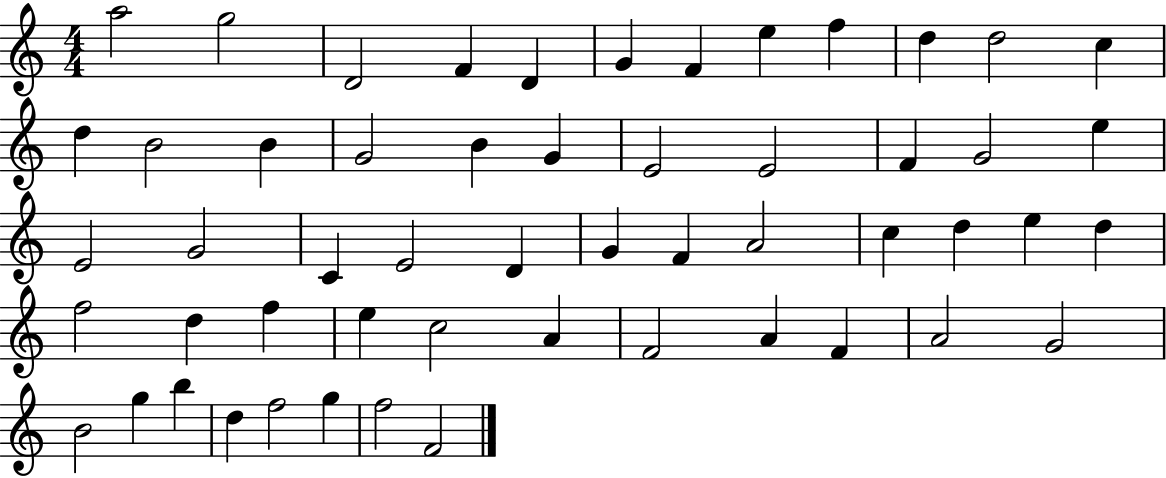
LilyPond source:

{
  \clef treble
  \numericTimeSignature
  \time 4/4
  \key c \major
  a''2 g''2 | d'2 f'4 d'4 | g'4 f'4 e''4 f''4 | d''4 d''2 c''4 | \break d''4 b'2 b'4 | g'2 b'4 g'4 | e'2 e'2 | f'4 g'2 e''4 | \break e'2 g'2 | c'4 e'2 d'4 | g'4 f'4 a'2 | c''4 d''4 e''4 d''4 | \break f''2 d''4 f''4 | e''4 c''2 a'4 | f'2 a'4 f'4 | a'2 g'2 | \break b'2 g''4 b''4 | d''4 f''2 g''4 | f''2 f'2 | \bar "|."
}